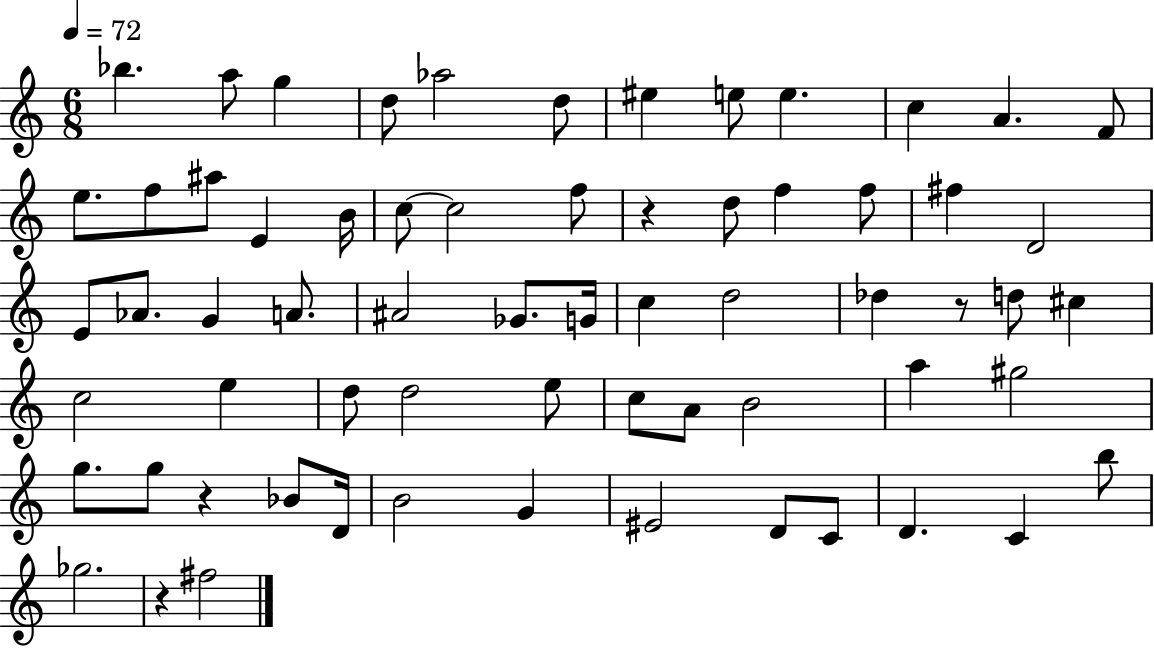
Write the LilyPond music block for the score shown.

{
  \clef treble
  \numericTimeSignature
  \time 6/8
  \key c \major
  \tempo 4 = 72
  bes''4. a''8 g''4 | d''8 aes''2 d''8 | eis''4 e''8 e''4. | c''4 a'4. f'8 | \break e''8. f''8 ais''8 e'4 b'16 | c''8~ c''2 f''8 | r4 d''8 f''4 f''8 | fis''4 d'2 | \break e'8 aes'8. g'4 a'8. | ais'2 ges'8. g'16 | c''4 d''2 | des''4 r8 d''8 cis''4 | \break c''2 e''4 | d''8 d''2 e''8 | c''8 a'8 b'2 | a''4 gis''2 | \break g''8. g''8 r4 bes'8 d'16 | b'2 g'4 | eis'2 d'8 c'8 | d'4. c'4 b''8 | \break ges''2. | r4 fis''2 | \bar "|."
}